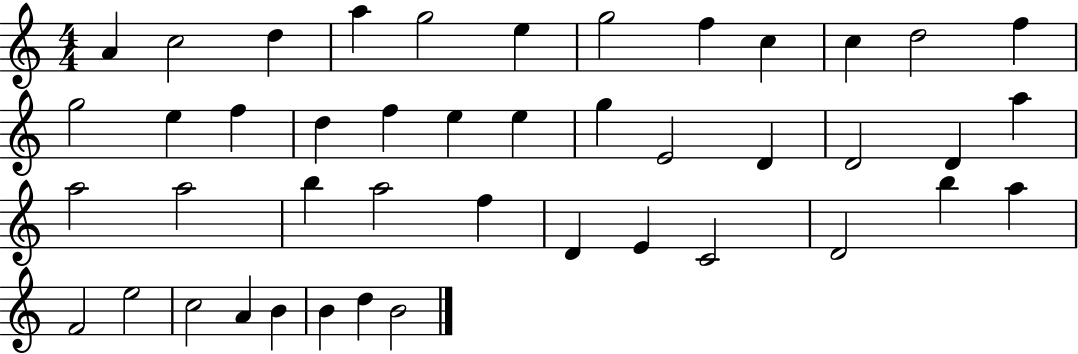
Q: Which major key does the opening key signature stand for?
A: C major